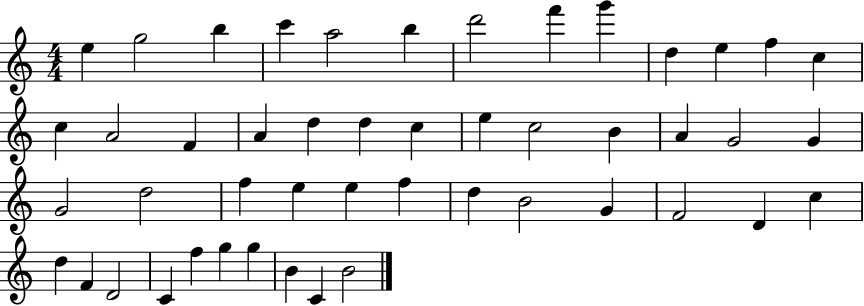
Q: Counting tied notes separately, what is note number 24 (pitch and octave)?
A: A4